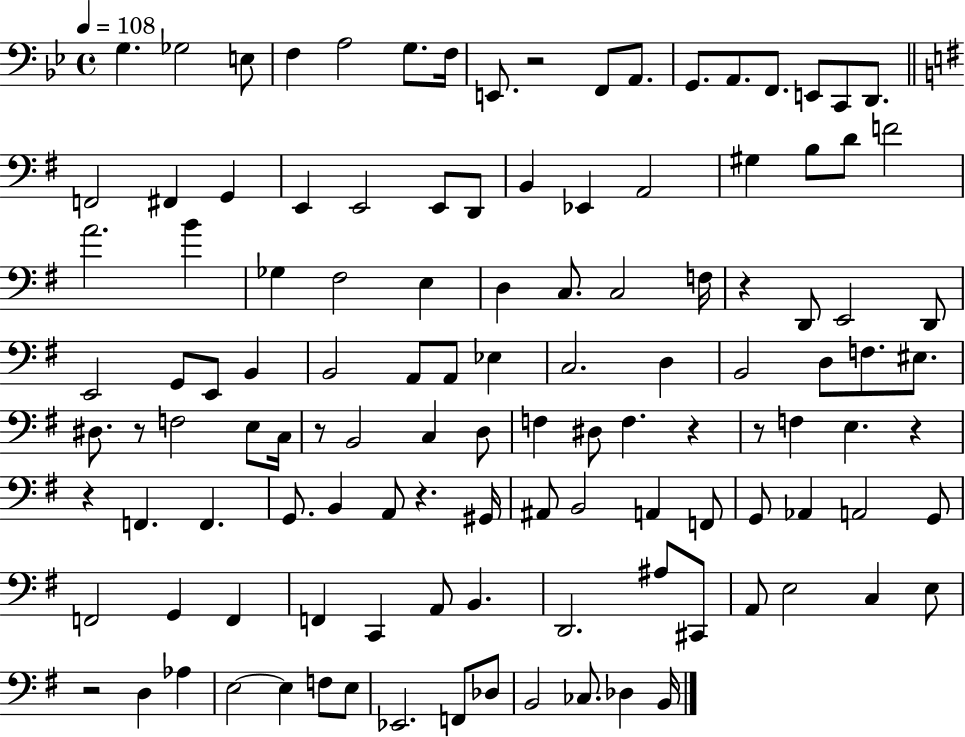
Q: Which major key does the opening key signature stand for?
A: Bb major